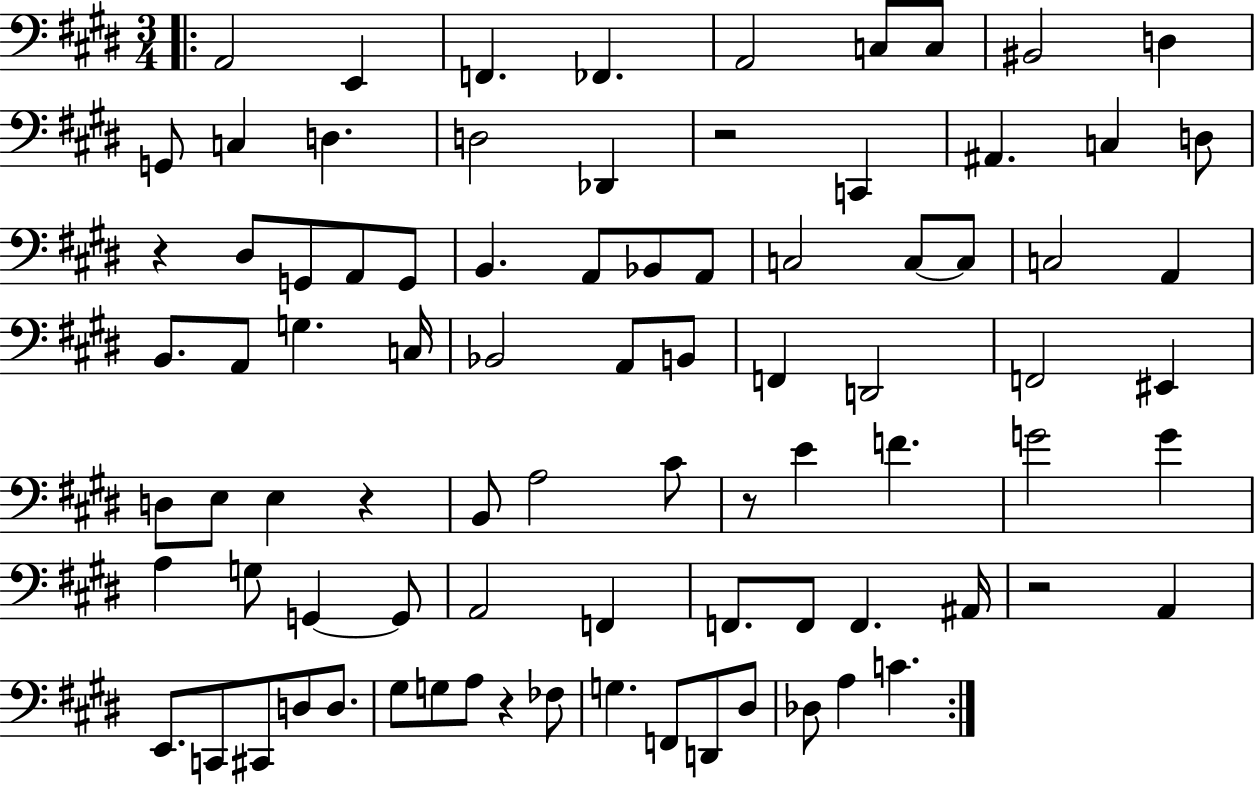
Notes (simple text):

A2/h E2/q F2/q. Fb2/q. A2/h C3/e C3/e B#2/h D3/q G2/e C3/q D3/q. D3/h Db2/q R/h C2/q A#2/q. C3/q D3/e R/q D#3/e G2/e A2/e G2/e B2/q. A2/e Bb2/e A2/e C3/h C3/e C3/e C3/h A2/q B2/e. A2/e G3/q. C3/s Bb2/h A2/e B2/e F2/q D2/h F2/h E#2/q D3/e E3/e E3/q R/q B2/e A3/h C#4/e R/e E4/q F4/q. G4/h G4/q A3/q G3/e G2/q G2/e A2/h F2/q F2/e. F2/e F2/q. A#2/s R/h A2/q E2/e. C2/e C#2/e D3/e D3/e. G#3/e G3/e A3/e R/q Fb3/e G3/q. F2/e D2/e D#3/e Db3/e A3/q C4/q.